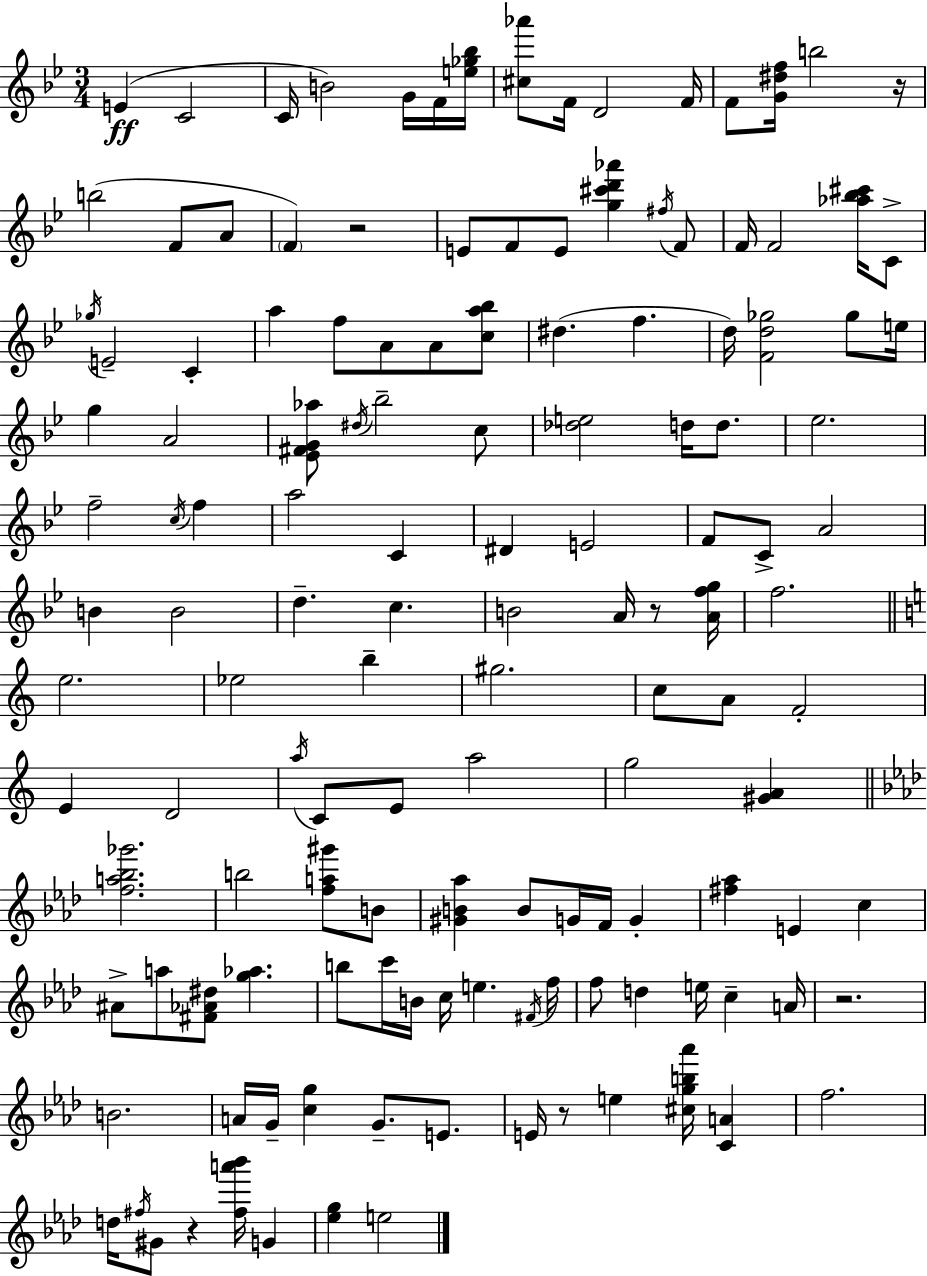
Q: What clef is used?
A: treble